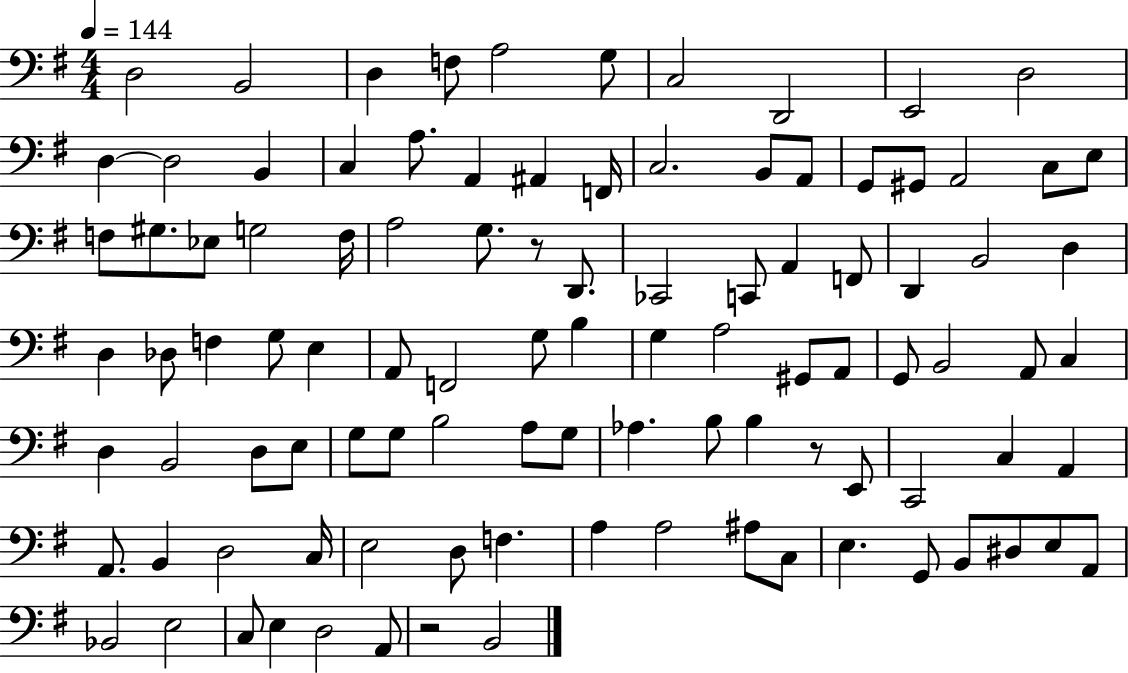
D3/h B2/h D3/q F3/e A3/h G3/e C3/h D2/h E2/h D3/h D3/q D3/h B2/q C3/q A3/e. A2/q A#2/q F2/s C3/h. B2/e A2/e G2/e G#2/e A2/h C3/e E3/e F3/e G#3/e. Eb3/e G3/h F3/s A3/h G3/e. R/e D2/e. Cb2/h C2/e A2/q F2/e D2/q B2/h D3/q D3/q Db3/e F3/q G3/e E3/q A2/e F2/h G3/e B3/q G3/q A3/h G#2/e A2/e G2/e B2/h A2/e C3/q D3/q B2/h D3/e E3/e G3/e G3/e B3/h A3/e G3/e Ab3/q. B3/e B3/q R/e E2/e C2/h C3/q A2/q A2/e. B2/q D3/h C3/s E3/h D3/e F3/q. A3/q A3/h A#3/e C3/e E3/q. G2/e B2/e D#3/e E3/e A2/e Bb2/h E3/h C3/e E3/q D3/h A2/e R/h B2/h